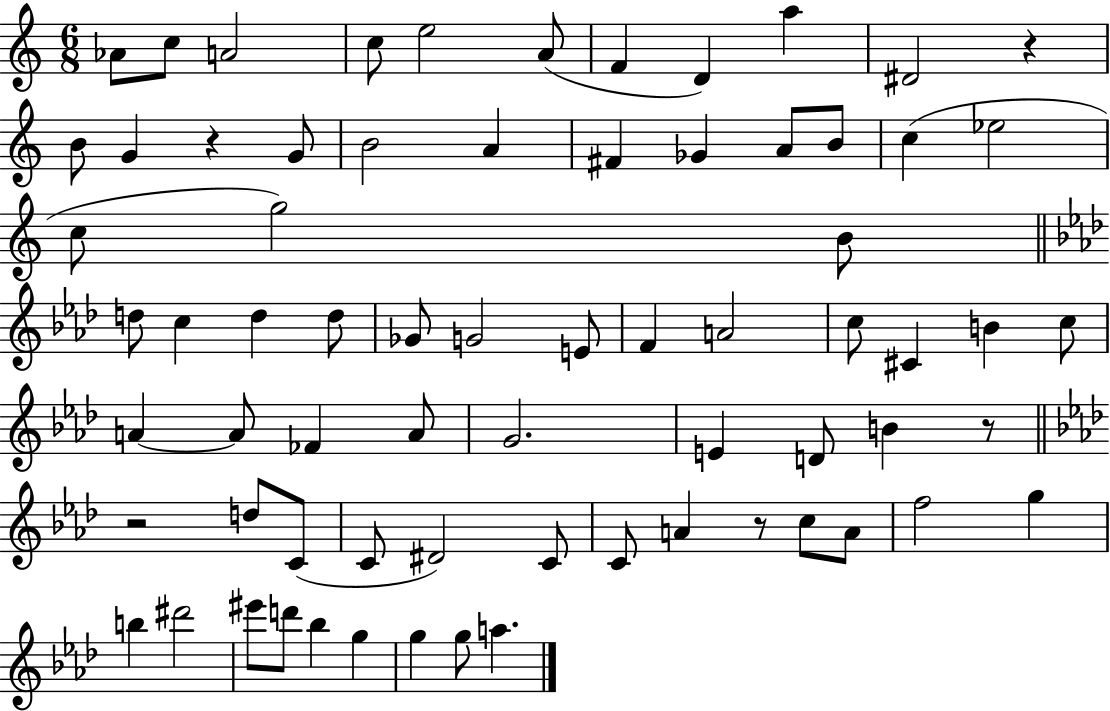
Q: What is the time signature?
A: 6/8